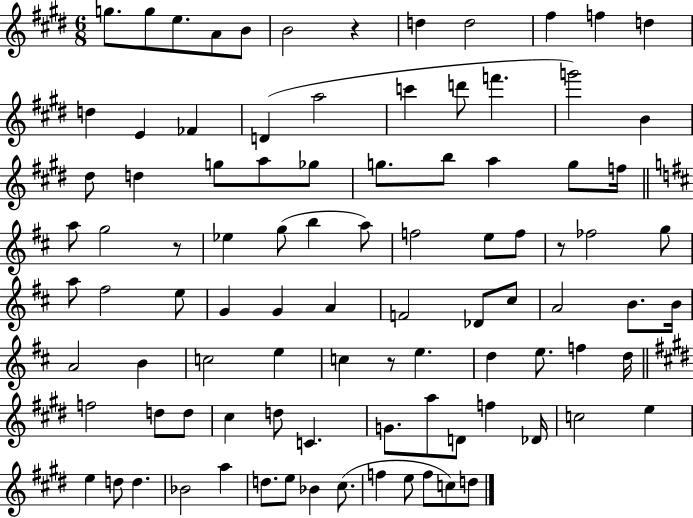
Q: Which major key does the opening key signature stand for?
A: E major